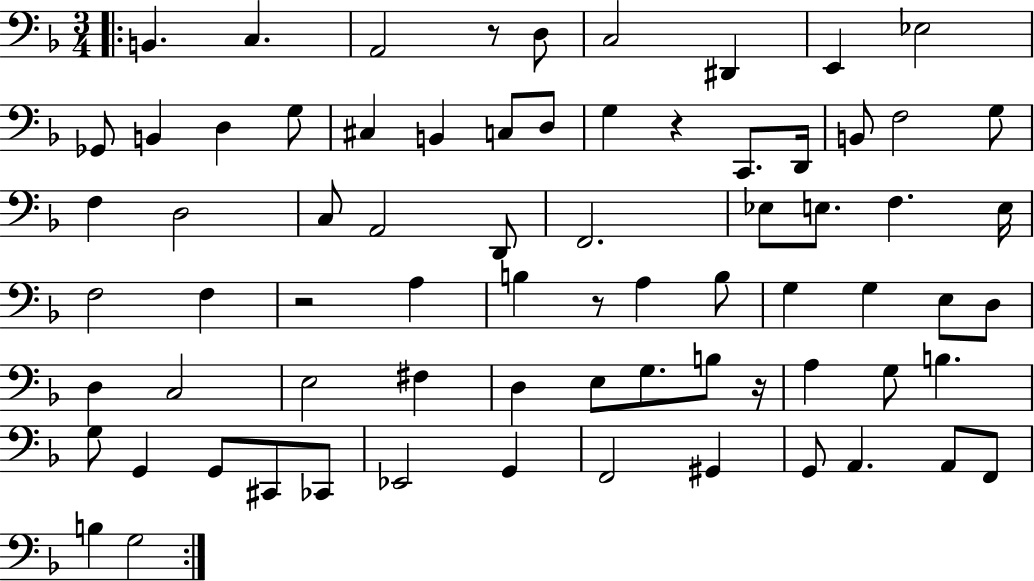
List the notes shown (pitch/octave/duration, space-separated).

B2/q. C3/q. A2/h R/e D3/e C3/h D#2/q E2/q Eb3/h Gb2/e B2/q D3/q G3/e C#3/q B2/q C3/e D3/e G3/q R/q C2/e. D2/s B2/e F3/h G3/e F3/q D3/h C3/e A2/h D2/e F2/h. Eb3/e E3/e. F3/q. E3/s F3/h F3/q R/h A3/q B3/q R/e A3/q B3/e G3/q G3/q E3/e D3/e D3/q C3/h E3/h F#3/q D3/q E3/e G3/e. B3/e R/s A3/q G3/e B3/q. G3/e G2/q G2/e C#2/e Cb2/e Eb2/h G2/q F2/h G#2/q G2/e A2/q. A2/e F2/e B3/q G3/h